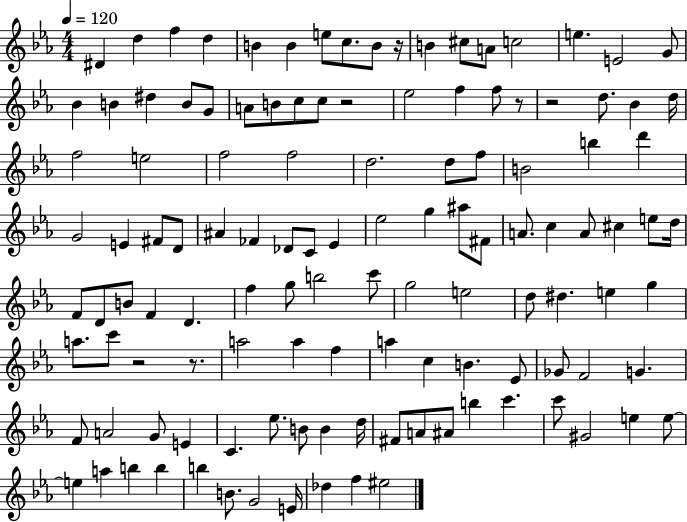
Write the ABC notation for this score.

X:1
T:
M:4/4
L:1/8
Q:1/4=120
K:Eb
^D2 =d2 f2 =d2 | =B2 =B2 =e c3/2 =B z/2 | =B2 ^c =A =c4 | =e3 =E4 G |
B2 =B2 ^d2 =B G | =A =B c c z4 | e4 f2 f z | z4 d3/2 B2 d/2 |
f4 =e4 | f4 f4 | d6 d f | =B4 =b2 d'2 |
G4 =E2 ^F D | ^A2 _F2 _D C E2 | e4 g2 ^a ^F | =A3/2 c2 =A ^c2 =e d/2 |
F D =B F2 D3 | f2 g =b4 c' | g4 =e4 | d ^d3 =e2 g2 |
=a3/2 c' z4 z3/2 | =a4 =a2 f2 | =a2 c2 =B3 E | _G F4 =G3 |
F =A4 G =E2 | C3 e3/2 =B =B2 d/2 | ^F =A ^A =b2 c'3 | c' ^G4 =e2 =e- |
=e2 =a2 =b2 =b2 | =b2 =B3/2 G4 =E/2 | _d2 f2 ^e4 |]